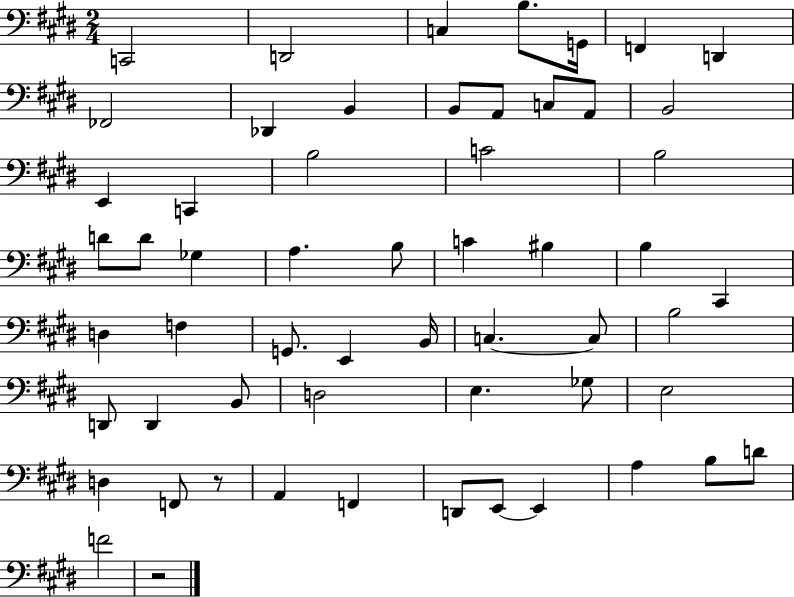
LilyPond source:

{
  \clef bass
  \numericTimeSignature
  \time 2/4
  \key e \major
  c,2 | d,2 | c4 b8. g,16 | f,4 d,4 | \break fes,2 | des,4 b,4 | b,8 a,8 c8 a,8 | b,2 | \break e,4 c,4 | b2 | c'2 | b2 | \break d'8 d'8 ges4 | a4. b8 | c'4 bis4 | b4 cis,4 | \break d4 f4 | g,8. e,4 b,16 | c4.~ c8 | b2 | \break d,8 d,4 b,8 | d2 | e4. ges8 | e2 | \break d4 f,8 r8 | a,4 f,4 | d,8 e,8~ e,4 | a4 b8 d'8 | \break f'2 | r2 | \bar "|."
}